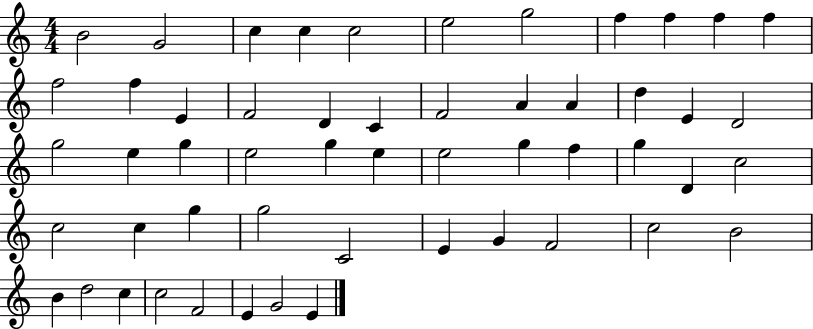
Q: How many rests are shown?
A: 0